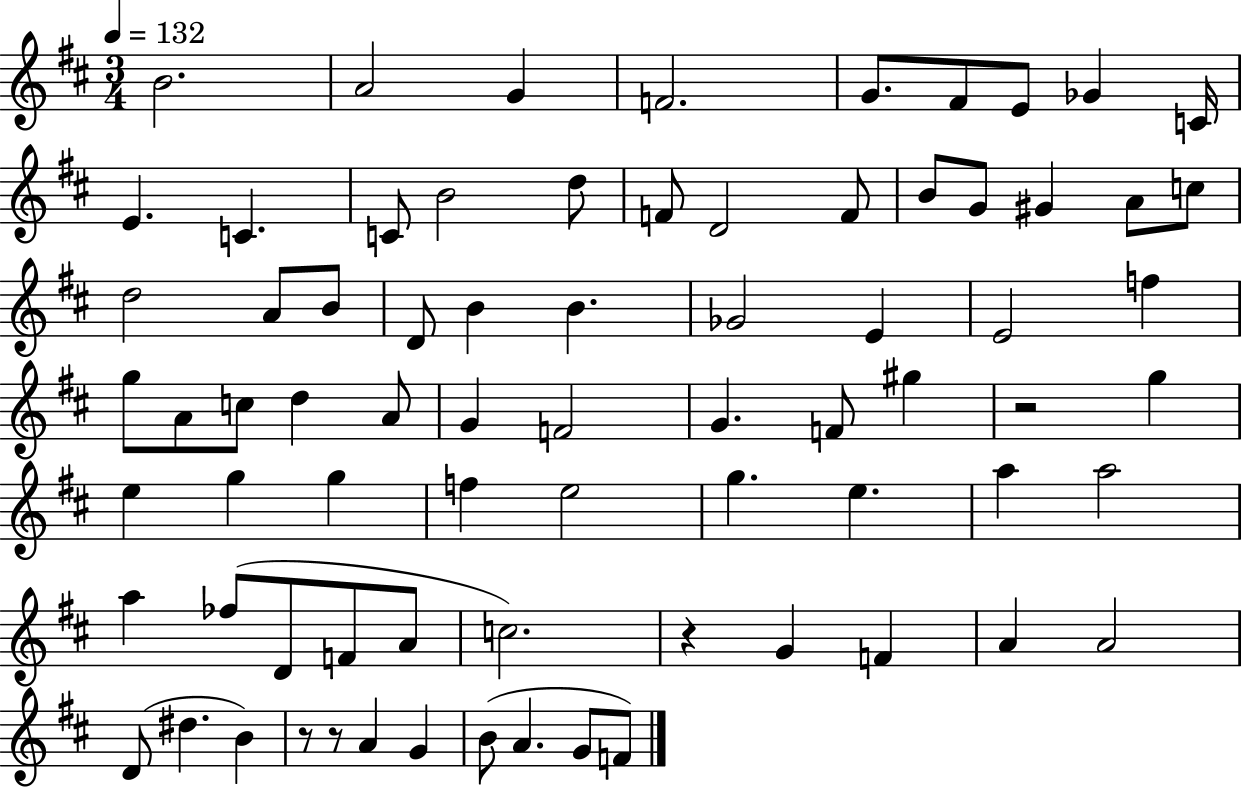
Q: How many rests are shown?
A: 4